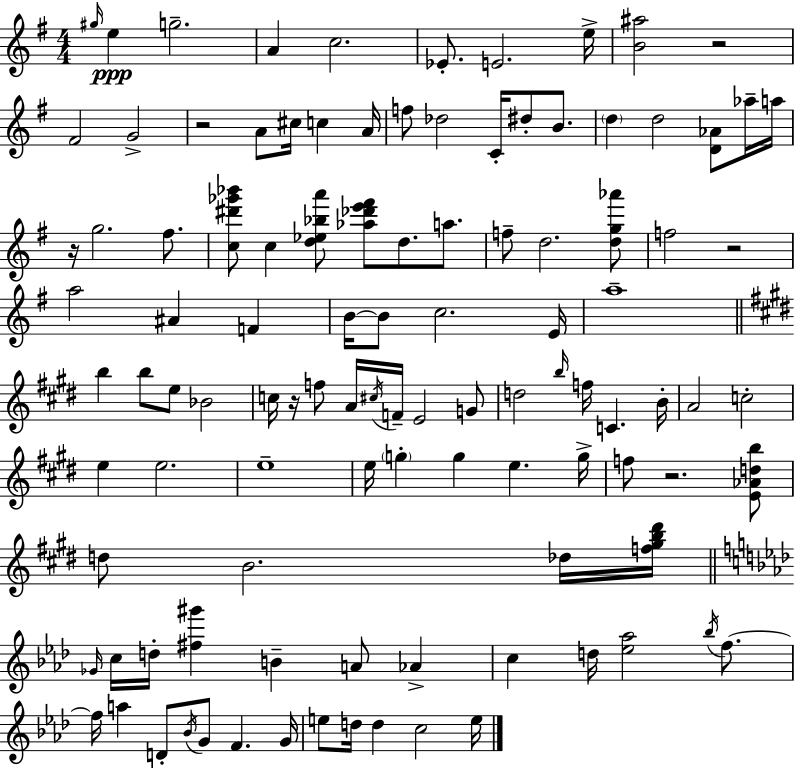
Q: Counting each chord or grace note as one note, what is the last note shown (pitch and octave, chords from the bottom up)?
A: E5